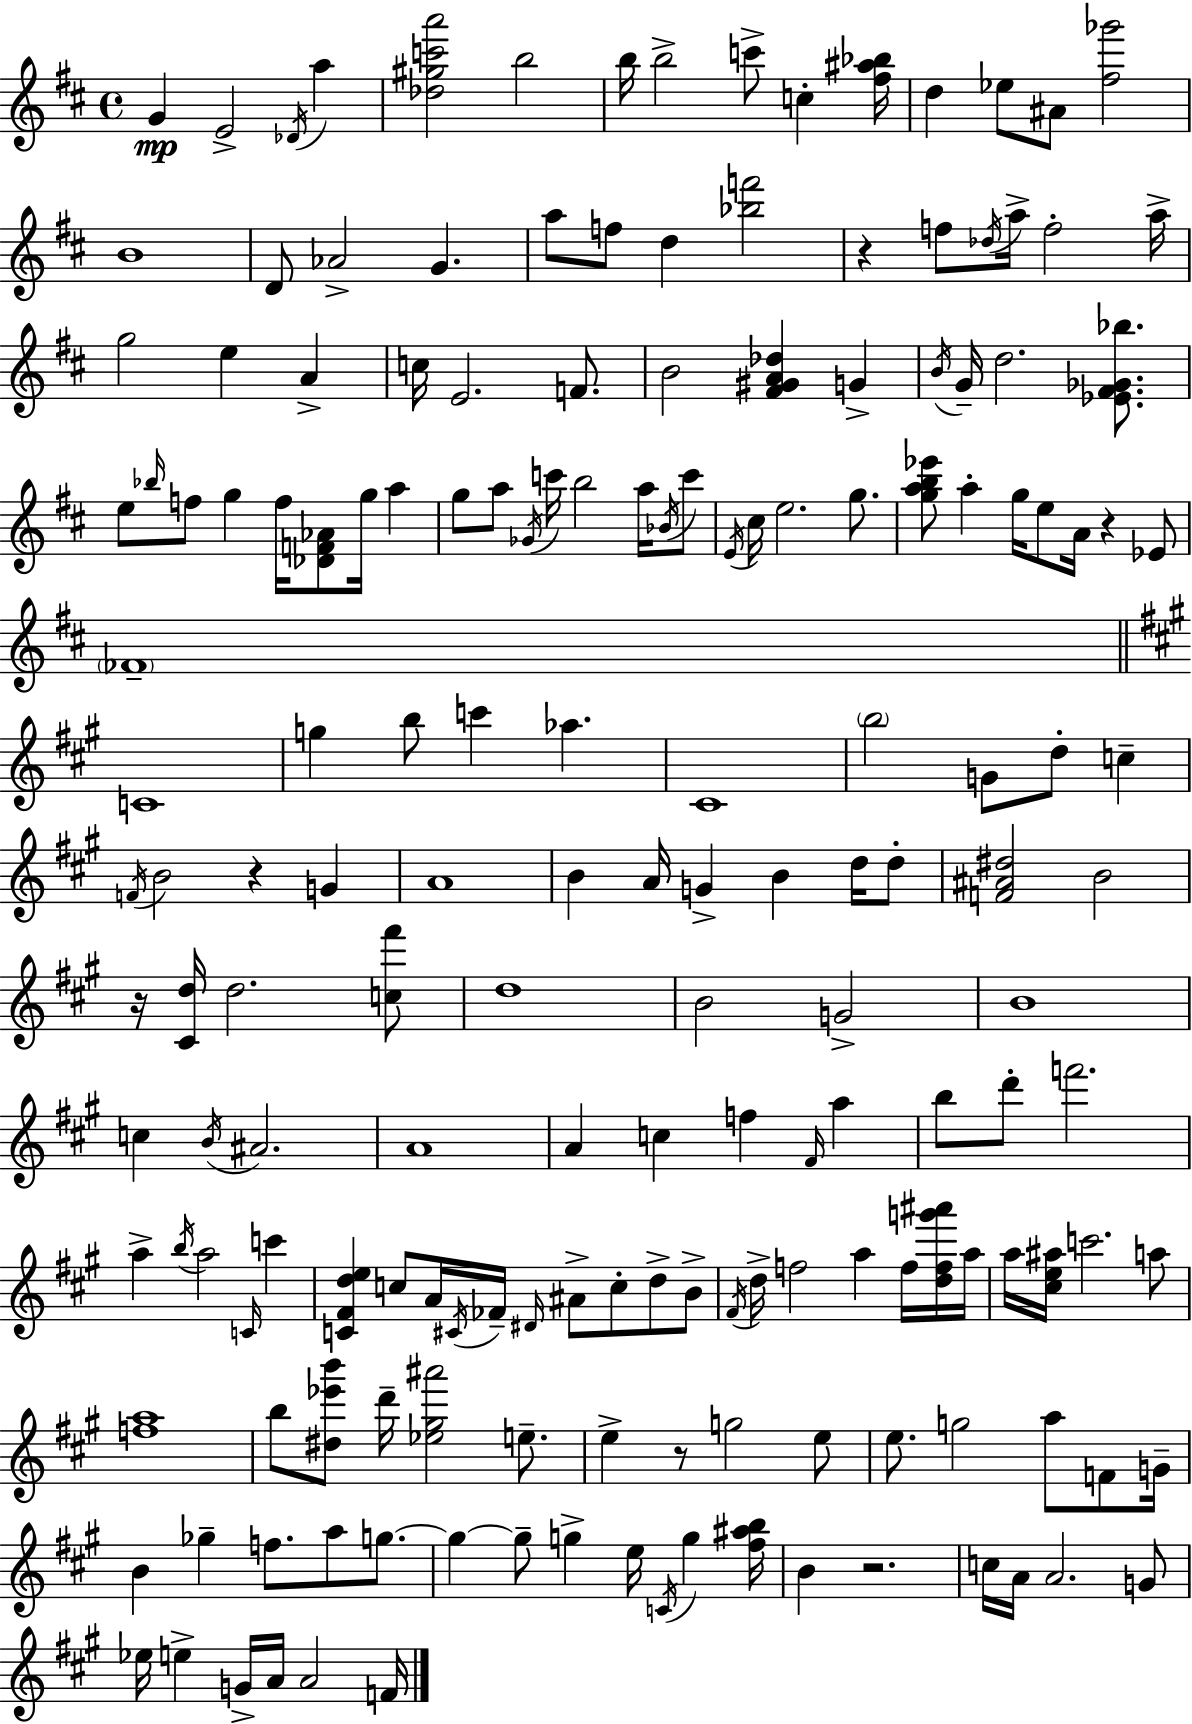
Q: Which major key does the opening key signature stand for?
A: D major